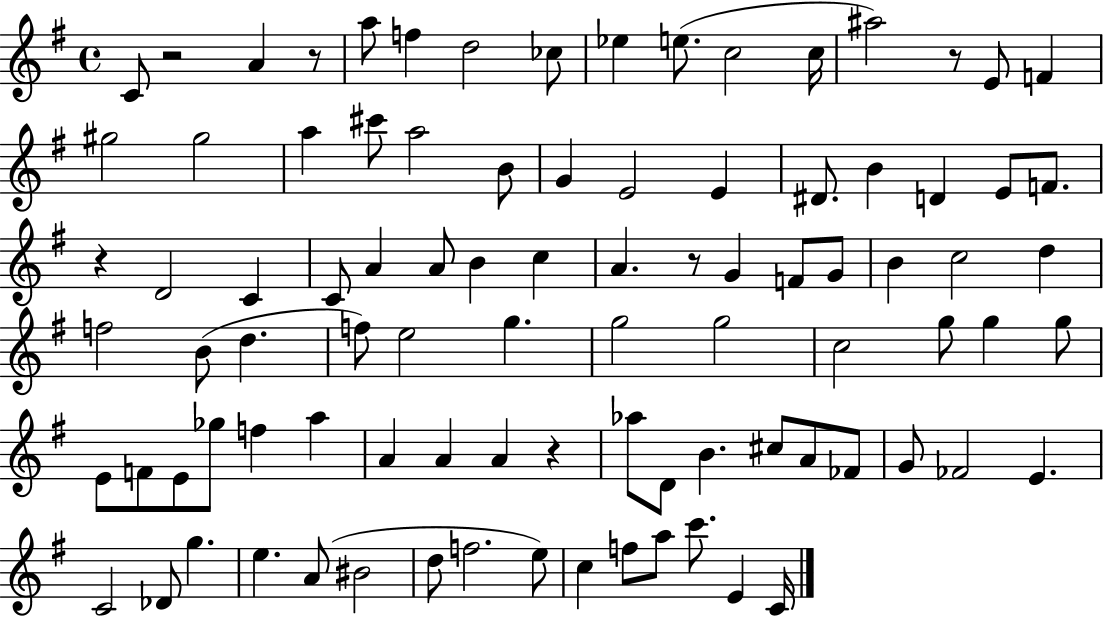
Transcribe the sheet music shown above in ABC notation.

X:1
T:
M:C
L:1/8
K:G
C z4 A2 z | a =f2 d4 _c | _e2 (=e3/2 c4 c/2 | ^a4) z E =F2 |
^g4 ^g4 | a2 ^c' a4 B | G2 E4 E2 | ^D3/2 B2 =D2 E =F3/2 |
z2 D4 C2 | C A2 A B2 c2 | A3 z G2 =F G | B2 c4 d2 |
=f4 (B d3 | =f) e4 g3 | g4 g4 | c4 g g2 g |
E =F E _g =f2 a2 | A2 A2 A2 z2 | _a D B3 ^c =A _F | G _F4 E3 |
C4 _D g3 | e3 (A ^B4 | d =f6 e) | c2 =f a c'3/2 E2 C/2 |]